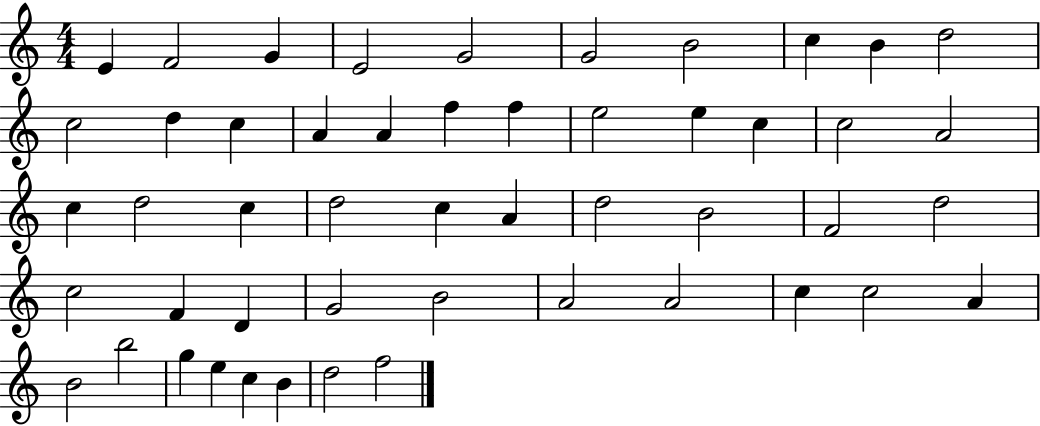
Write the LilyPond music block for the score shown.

{
  \clef treble
  \numericTimeSignature
  \time 4/4
  \key c \major
  e'4 f'2 g'4 | e'2 g'2 | g'2 b'2 | c''4 b'4 d''2 | \break c''2 d''4 c''4 | a'4 a'4 f''4 f''4 | e''2 e''4 c''4 | c''2 a'2 | \break c''4 d''2 c''4 | d''2 c''4 a'4 | d''2 b'2 | f'2 d''2 | \break c''2 f'4 d'4 | g'2 b'2 | a'2 a'2 | c''4 c''2 a'4 | \break b'2 b''2 | g''4 e''4 c''4 b'4 | d''2 f''2 | \bar "|."
}